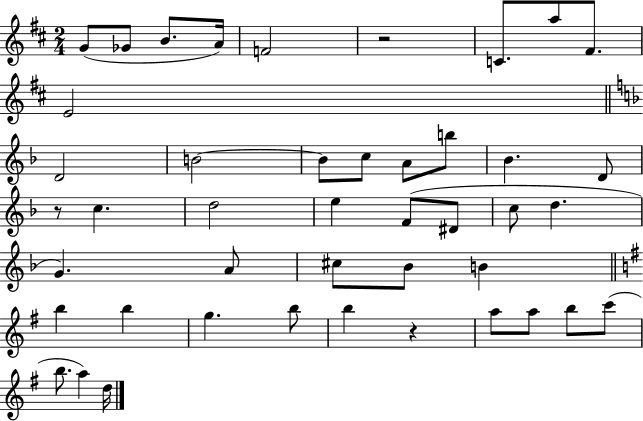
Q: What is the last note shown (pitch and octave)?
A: D5